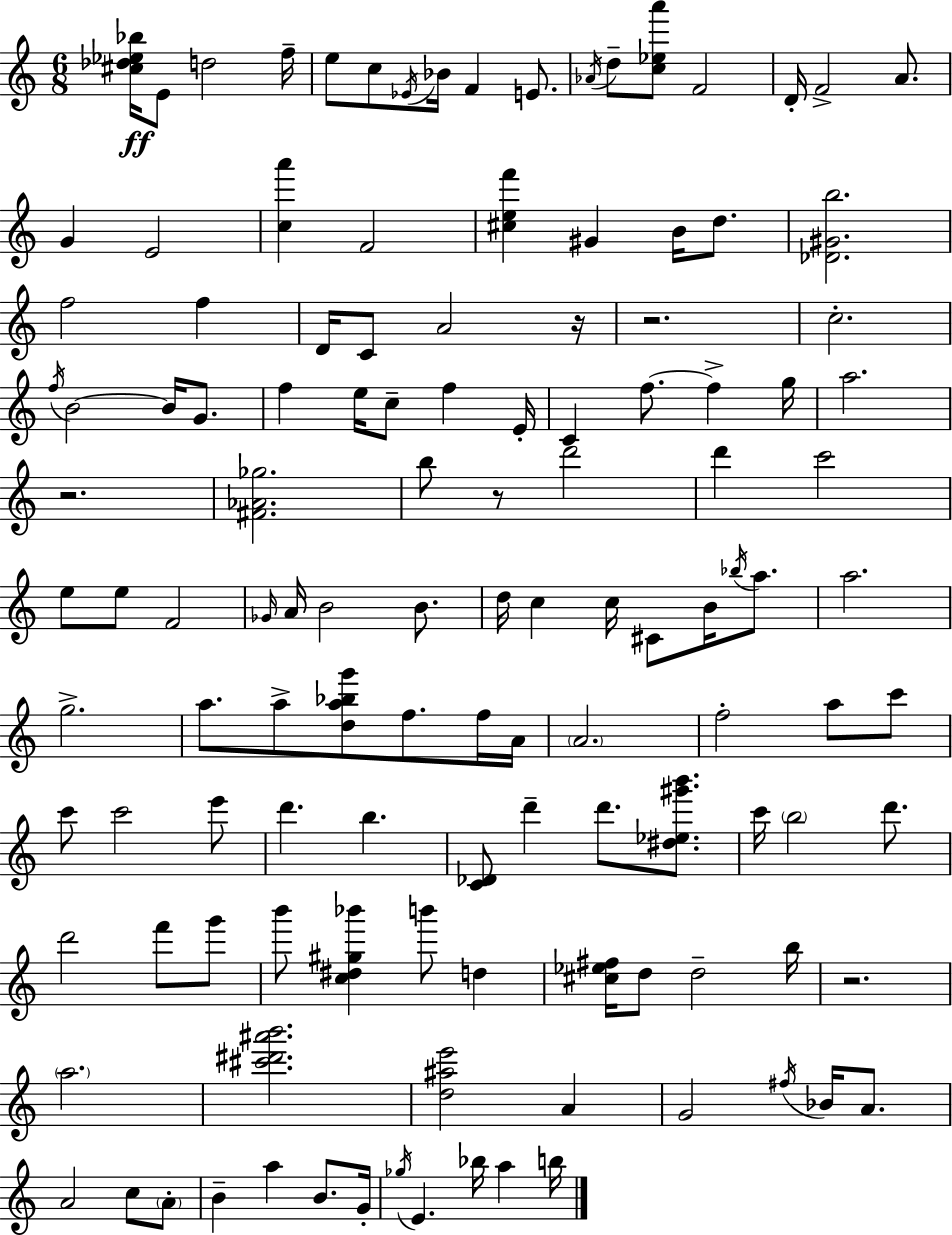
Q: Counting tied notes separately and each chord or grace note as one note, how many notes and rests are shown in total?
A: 125